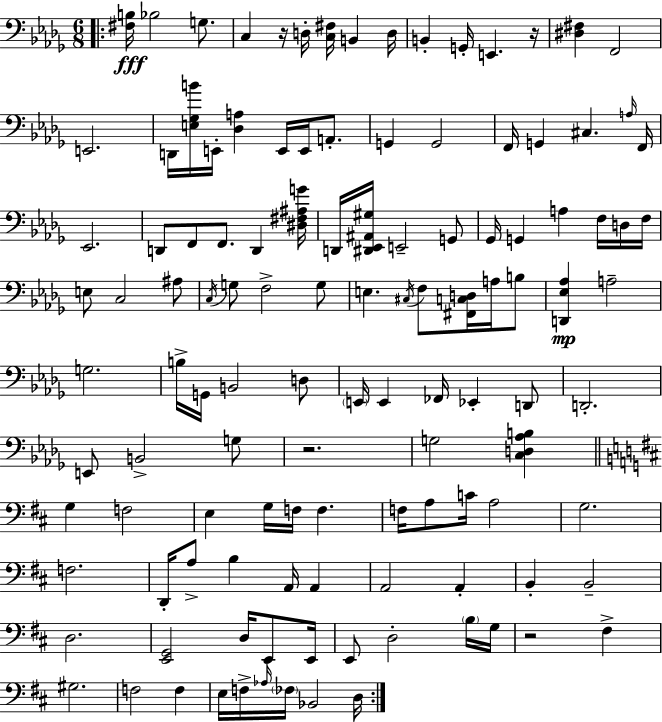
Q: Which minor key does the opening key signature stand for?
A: Bb minor